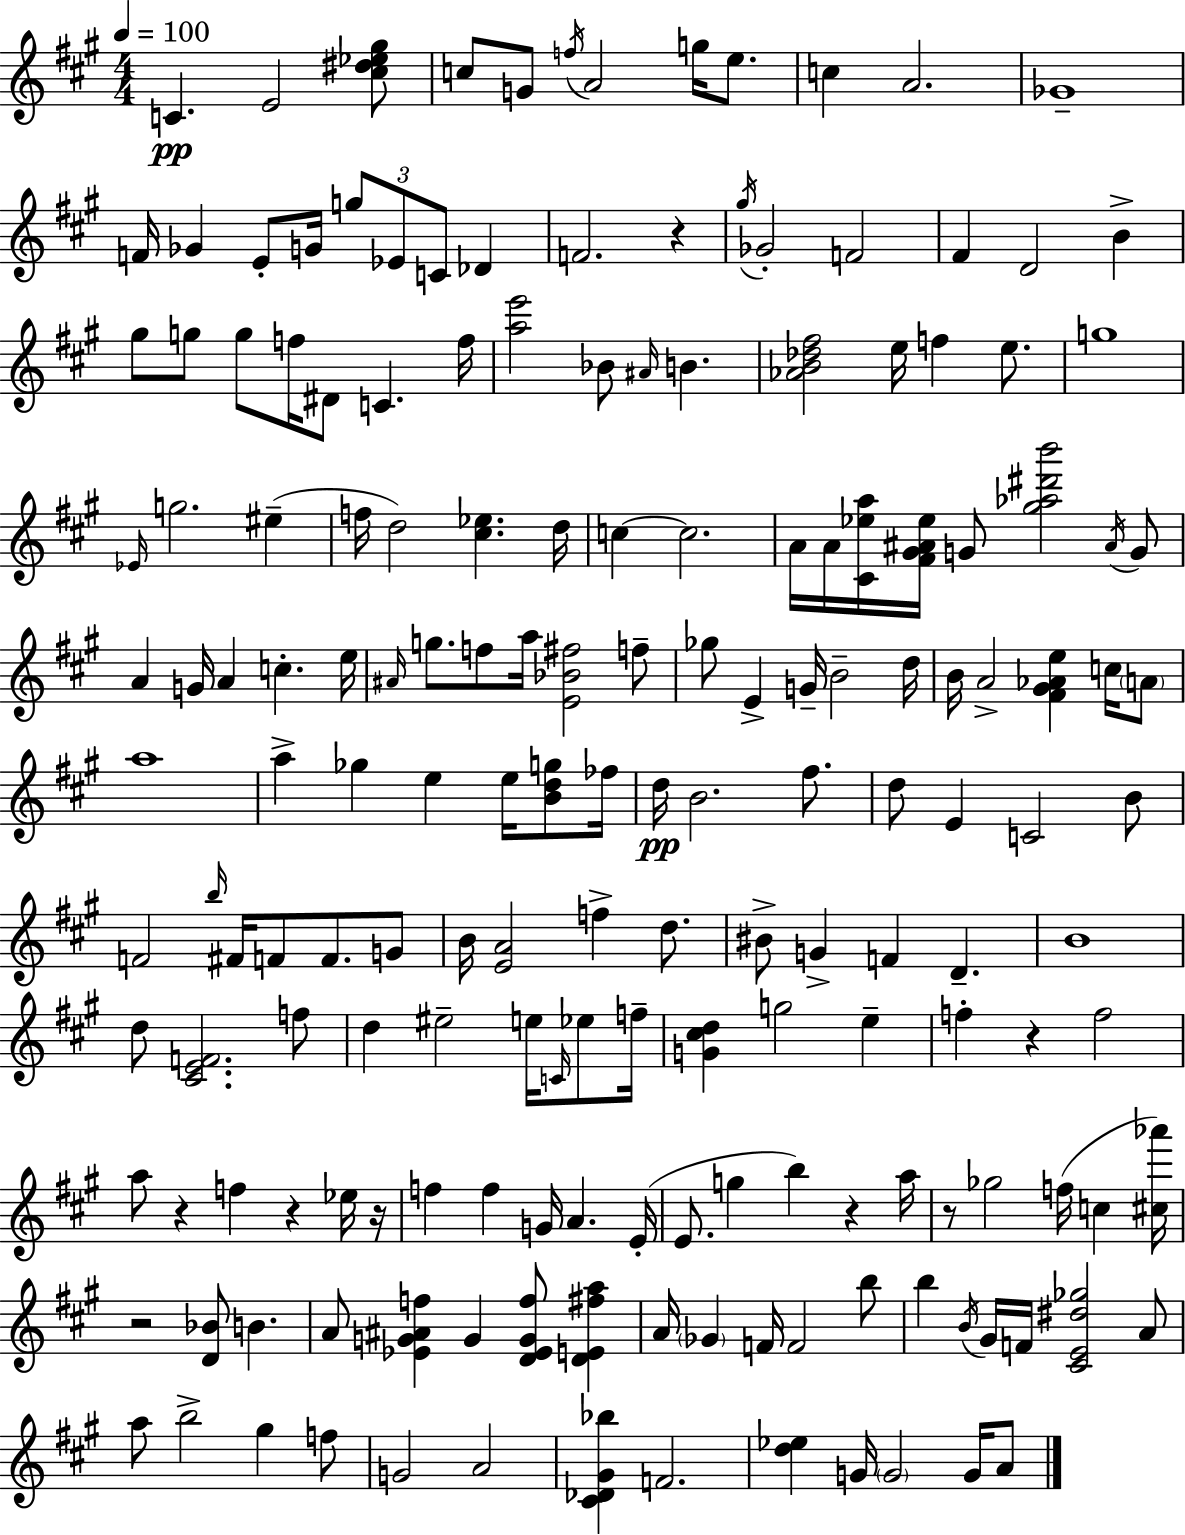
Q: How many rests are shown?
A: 8